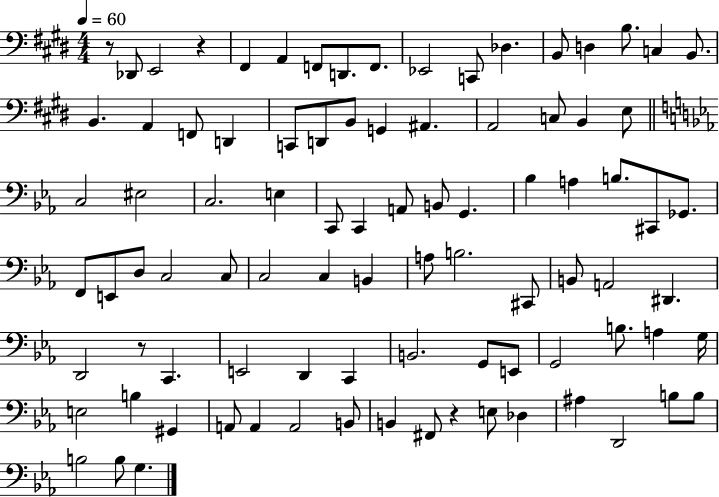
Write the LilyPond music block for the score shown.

{
  \clef bass
  \numericTimeSignature
  \time 4/4
  \key e \major
  \tempo 4 = 60
  r8 des,8 e,2 r4 | fis,4 a,4 f,8 d,8. f,8. | ees,2 c,8 des4. | b,8 d4 b8. c4 b,8. | \break b,4. a,4 f,8 d,4 | c,8 d,8 b,8 g,4 ais,4. | a,2 c8 b,4 e8 | \bar "||" \break \key ees \major c2 eis2 | c2. e4 | c,8 c,4 a,8 b,8 g,4. | bes4 a4 b8. cis,8 ges,8. | \break f,8 e,8 d8 c2 c8 | c2 c4 b,4 | a8 b2. cis,8 | b,8 a,2 dis,4. | \break d,2 r8 c,4. | e,2 d,4 c,4 | b,2. g,8 e,8 | g,2 b8. a4 g16 | \break e2 b4 gis,4 | a,8 a,4 a,2 b,8 | b,4 fis,8 r4 e8 des4 | ais4 d,2 b8 b8 | \break b2 b8 g4. | \bar "|."
}